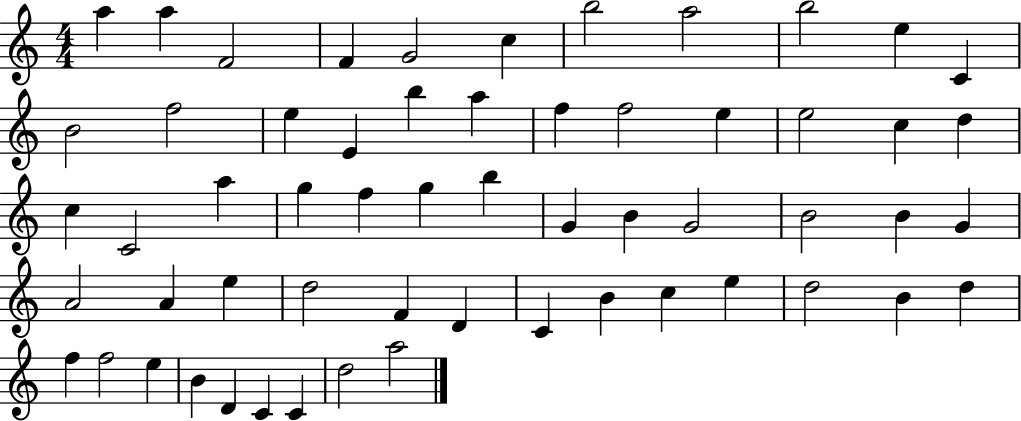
{
  \clef treble
  \numericTimeSignature
  \time 4/4
  \key c \major
  a''4 a''4 f'2 | f'4 g'2 c''4 | b''2 a''2 | b''2 e''4 c'4 | \break b'2 f''2 | e''4 e'4 b''4 a''4 | f''4 f''2 e''4 | e''2 c''4 d''4 | \break c''4 c'2 a''4 | g''4 f''4 g''4 b''4 | g'4 b'4 g'2 | b'2 b'4 g'4 | \break a'2 a'4 e''4 | d''2 f'4 d'4 | c'4 b'4 c''4 e''4 | d''2 b'4 d''4 | \break f''4 f''2 e''4 | b'4 d'4 c'4 c'4 | d''2 a''2 | \bar "|."
}